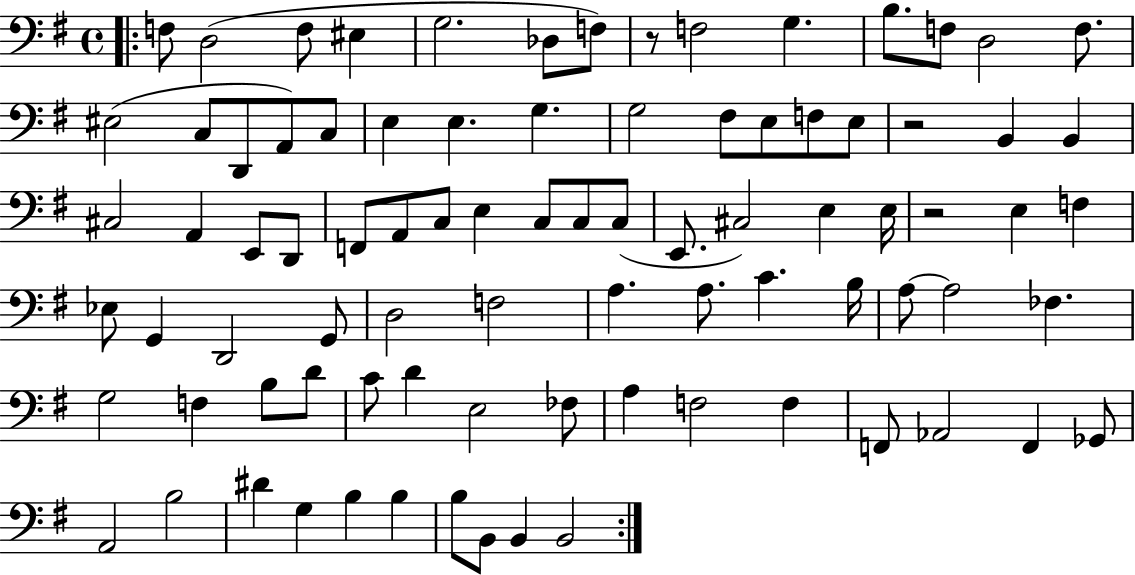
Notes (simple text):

F3/e D3/h F3/e E#3/q G3/h. Db3/e F3/e R/e F3/h G3/q. B3/e. F3/e D3/h F3/e. E#3/h C3/e D2/e A2/e C3/e E3/q E3/q. G3/q. G3/h F#3/e E3/e F3/e E3/e R/h B2/q B2/q C#3/h A2/q E2/e D2/e F2/e A2/e C3/e E3/q C3/e C3/e C3/e E2/e. C#3/h E3/q E3/s R/h E3/q F3/q Eb3/e G2/q D2/h G2/e D3/h F3/h A3/q. A3/e. C4/q. B3/s A3/e A3/h Fb3/q. G3/h F3/q B3/e D4/e C4/e D4/q E3/h Fb3/e A3/q F3/h F3/q F2/e Ab2/h F2/q Gb2/e A2/h B3/h D#4/q G3/q B3/q B3/q B3/e B2/e B2/q B2/h